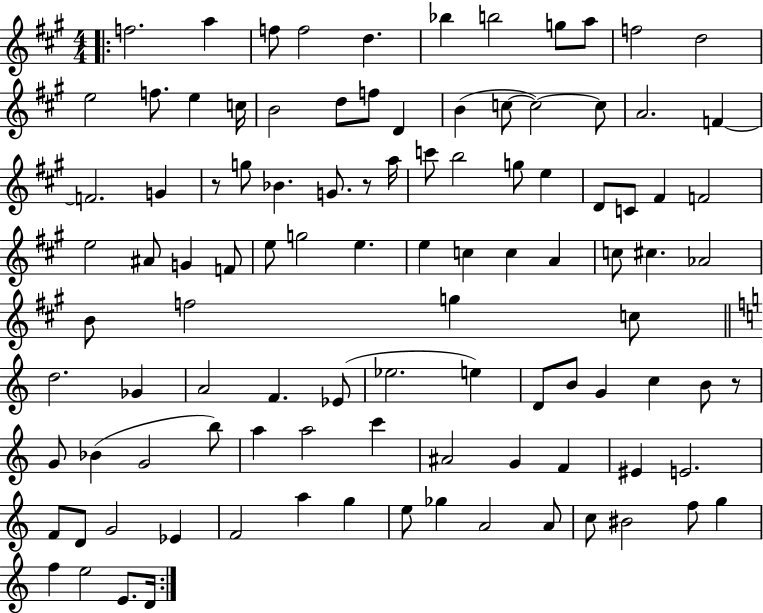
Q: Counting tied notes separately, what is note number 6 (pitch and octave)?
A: Bb5